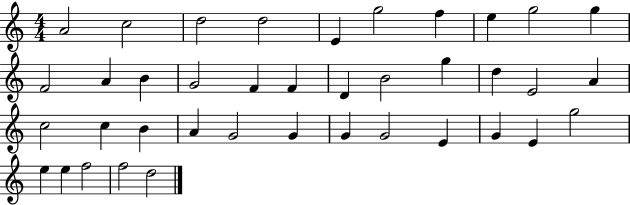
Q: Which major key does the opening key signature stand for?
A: C major